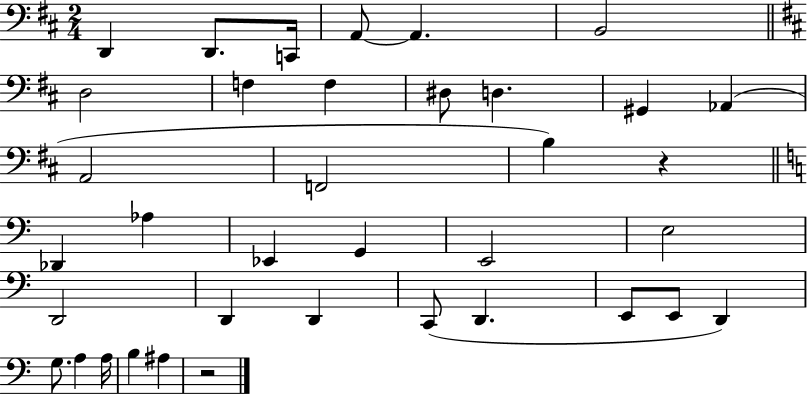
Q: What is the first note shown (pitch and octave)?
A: D2